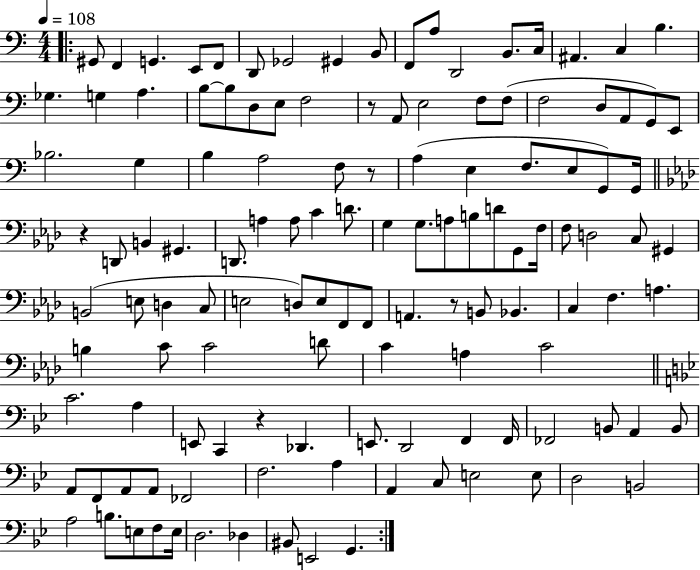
G#2/e F2/q G2/q. E2/e F2/e D2/e Gb2/h G#2/q B2/e F2/e A3/e D2/h B2/e. C3/s A#2/q. C3/q B3/q. Gb3/q. G3/q A3/q. B3/e B3/e D3/e E3/e F3/h R/e A2/e E3/h F3/e F3/e F3/h D3/e A2/e G2/e E2/e Bb3/h. G3/q B3/q A3/h F3/e R/e A3/q E3/q F3/e. E3/e G2/e G2/s R/q D2/e B2/q G#2/q. D2/e. A3/q A3/e C4/q D4/e. G3/q G3/e. A3/e B3/e D4/e G2/e F3/s F3/e D3/h C3/e G#2/q B2/h E3/e D3/q C3/e E3/h D3/e E3/e F2/e F2/e A2/q. R/e B2/e Bb2/q. C3/q F3/q. A3/q. B3/q C4/e C4/h D4/e C4/q A3/q C4/h C4/h. A3/q E2/e C2/q R/q Db2/q. E2/e. D2/h F2/q F2/s Fb2/h B2/e A2/q B2/e A2/e F2/e A2/e A2/e Fb2/h F3/h. A3/q A2/q C3/e E3/h E3/e D3/h B2/h A3/h B3/e. E3/e F3/e E3/s D3/h. Db3/q B#2/e E2/h G2/q.